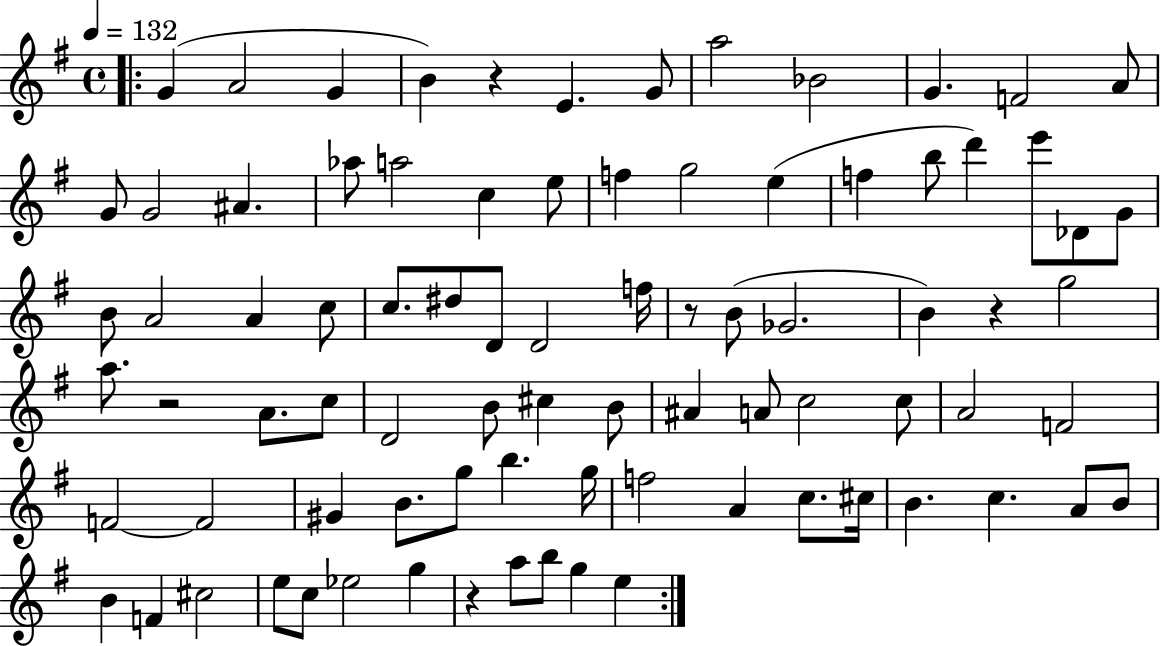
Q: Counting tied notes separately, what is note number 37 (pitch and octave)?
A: B4